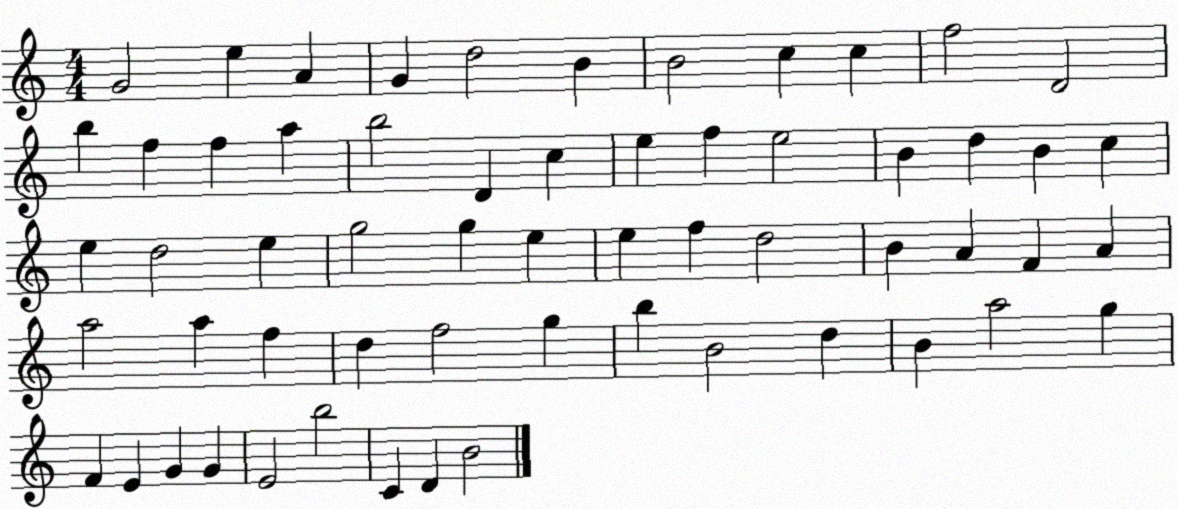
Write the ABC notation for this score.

X:1
T:
M:4/4
L:1/8
K:C
G4 e2 A2 | G2 d4 B2 | B4 c2 c2 | f4 D4 |
b2 f2 f2 a2 | b4 D2 c2 | e2 f2 e4 | B2 d2 B2 c2 |
e2 d4 e2 | g4 g2 e2 | e2 f2 d4 | B2 A2 F2 A2 |
a4 a2 f2 | d2 f4 g2 | b2 B4 d2 | B2 a4 g2 |
F2 E2 G2 G2 | E4 b4 | C2 D2 B4 |]